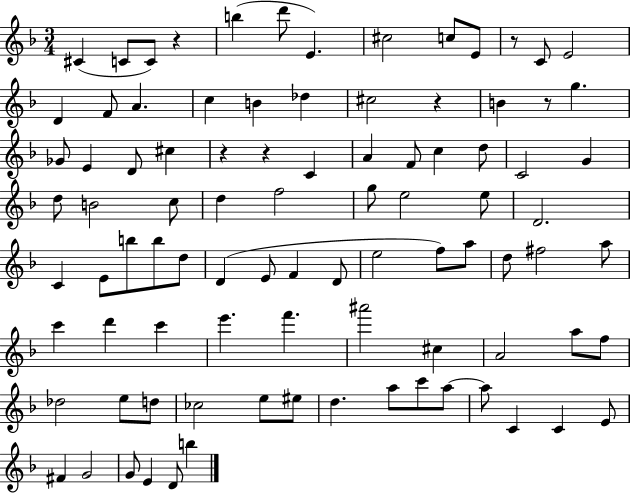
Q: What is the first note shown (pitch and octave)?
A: C#4